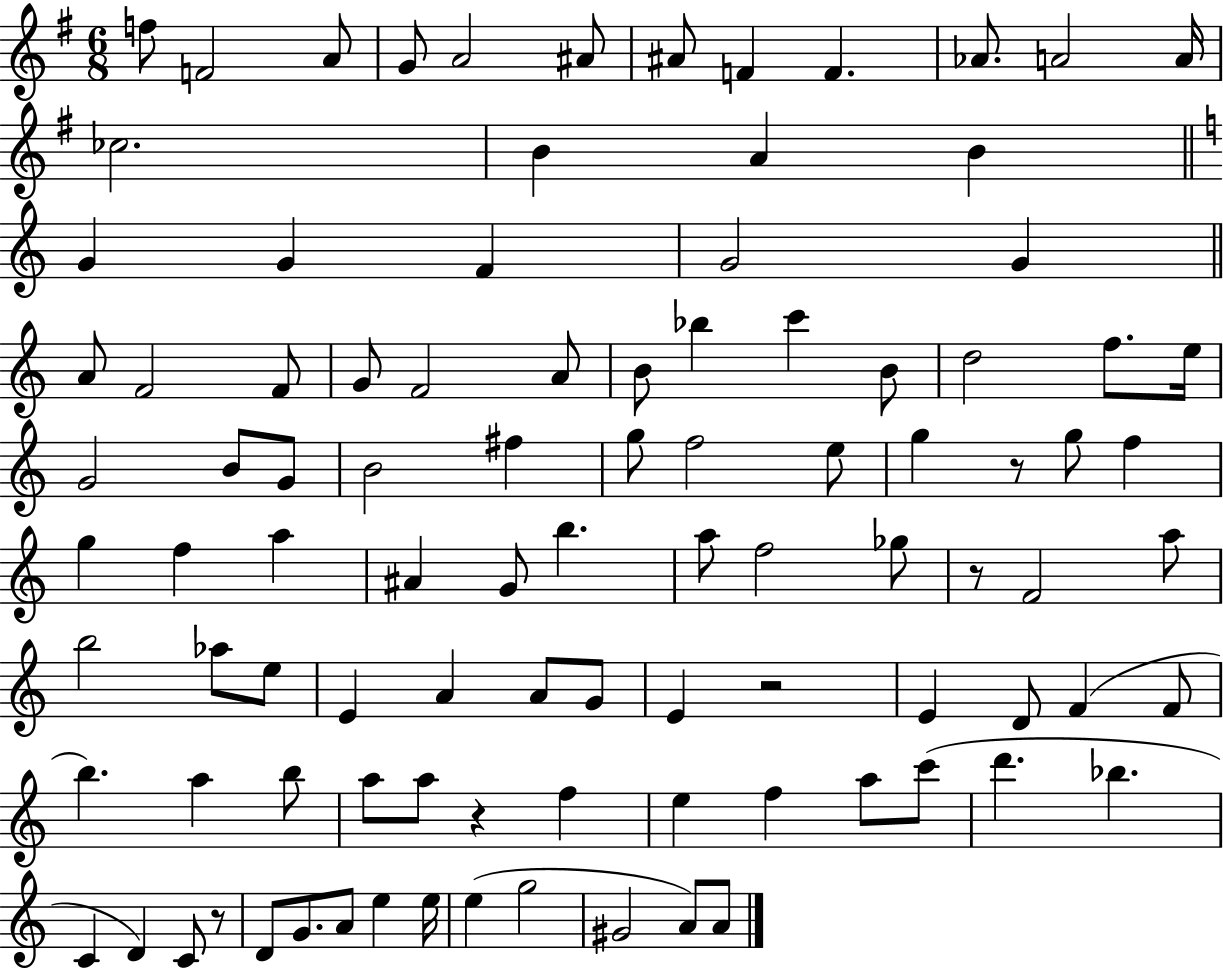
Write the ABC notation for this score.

X:1
T:
M:6/8
L:1/8
K:G
=f =F4 A | G A4 ^A | ^A =F2 =F3 | _A3/2 =A4 =A/2 |
_c6 | B2 A2 B2 ||
K:Am
G2 G2 F2 | G4 G2 ||
K:C
A F4 F | G F4 A | B _b2 c'2 =B | d4 f3/2 e/2 |
G4 B G | B4 ^f2 | g f4 e | g2 z g f2 |
g2 f2 a2 | ^A2 G b3 | a f4 _g | z F4 a |
b4 _a e | E2 A2 A G | E2 z4 | E2 D (F2 F |
b3) a2 b | a a z2 f2 | e2 f2 a (c' | d'3 _b3 |
C2 D2) C z | D G3/2 A e2 e/2 | (e2 g4 | ^G4 A) A |]